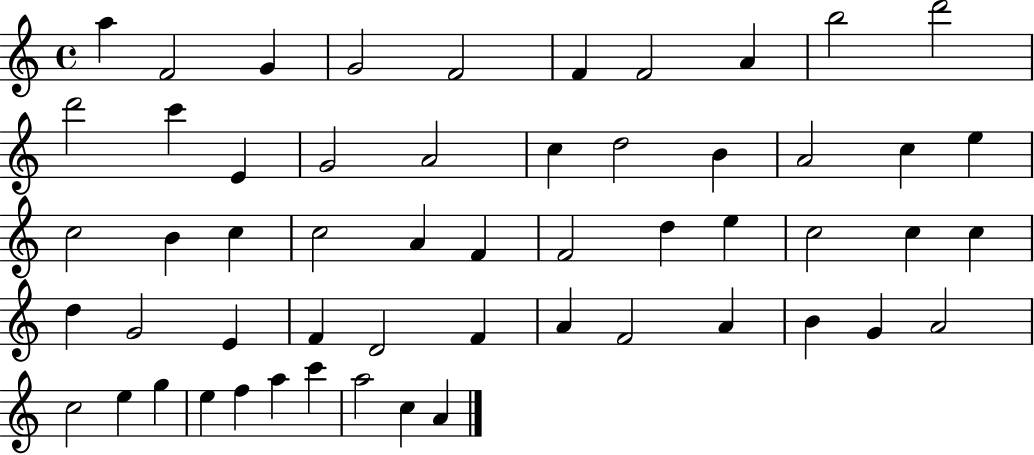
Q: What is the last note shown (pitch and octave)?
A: A4